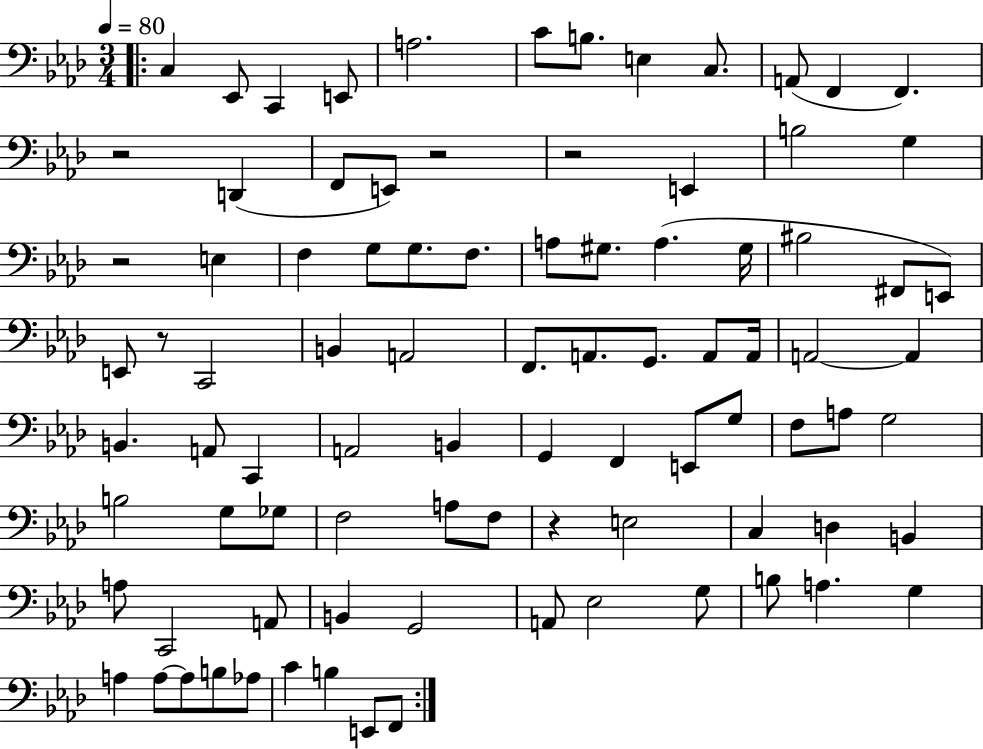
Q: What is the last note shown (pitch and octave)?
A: F2